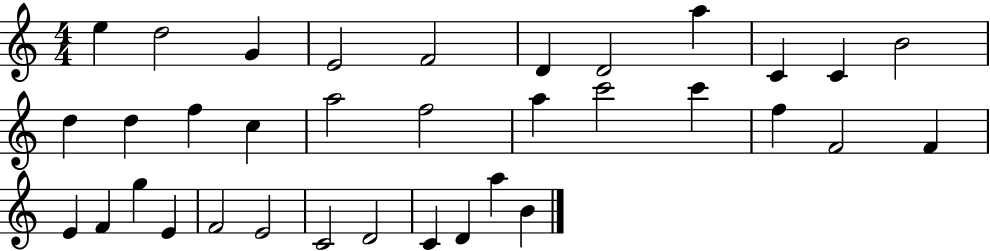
E5/q D5/h G4/q E4/h F4/h D4/q D4/h A5/q C4/q C4/q B4/h D5/q D5/q F5/q C5/q A5/h F5/h A5/q C6/h C6/q F5/q F4/h F4/q E4/q F4/q G5/q E4/q F4/h E4/h C4/h D4/h C4/q D4/q A5/q B4/q